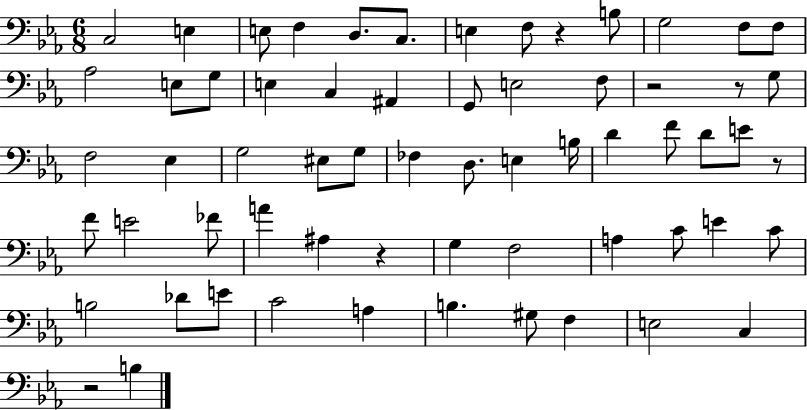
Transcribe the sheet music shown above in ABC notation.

X:1
T:
M:6/8
L:1/8
K:Eb clef=bass
C,4 =E,2 | =E, F,2 D,3/2 C,3/2 | =E,2 F, z2 =B, | G,4 F, F, |
A,4 =E, G, | =E,2 C,2 ^A,,2 | G,, =E,4 F, | z4 z G, |
F,4 E,2 | G,4 ^E, G, | _F,2 D,3/2 =E,2 =B,/2 | D2 F D =E z |
F =E4 _F | =A2 ^A,2 z2 | G,2 F,4 | =A,2 C =E2 C |
=B,4 _D =E | C4 =A,2 | =B,3 ^G, F,2 | =E,4 C,2 |
z4 =B,2 |]